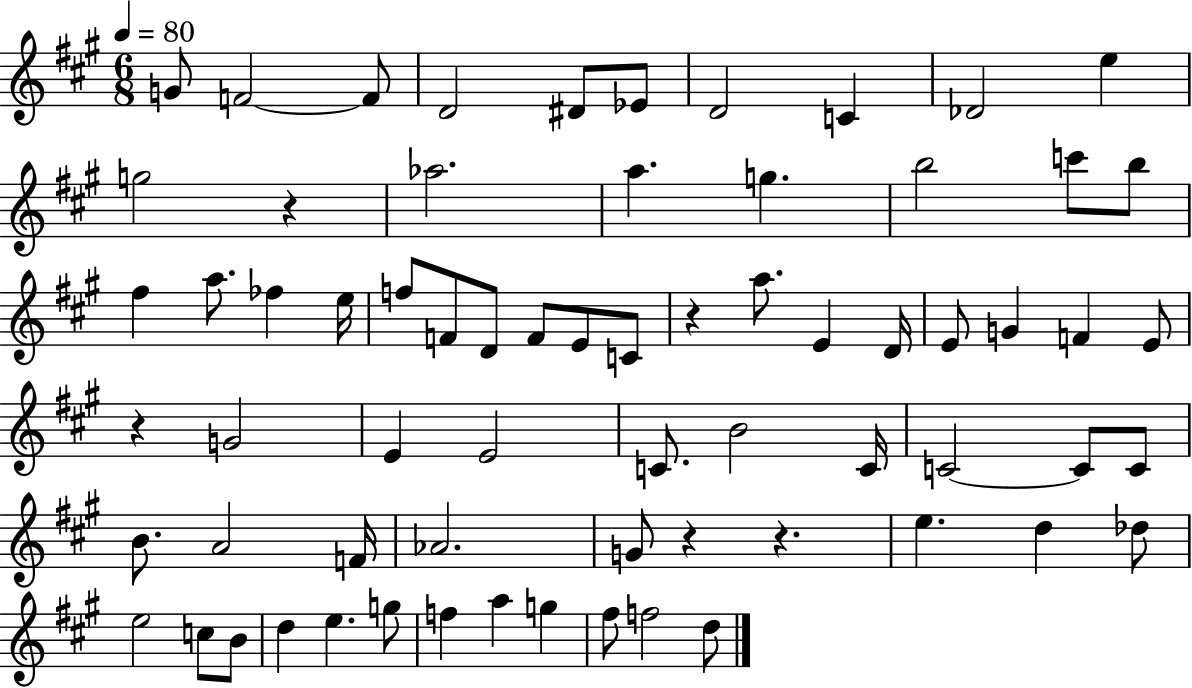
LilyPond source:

{
  \clef treble
  \numericTimeSignature
  \time 6/8
  \key a \major
  \tempo 4 = 80
  g'8 f'2~ f'8 | d'2 dis'8 ees'8 | d'2 c'4 | des'2 e''4 | \break g''2 r4 | aes''2. | a''4. g''4. | b''2 c'''8 b''8 | \break fis''4 a''8. fes''4 e''16 | f''8 f'8 d'8 f'8 e'8 c'8 | r4 a''8. e'4 d'16 | e'8 g'4 f'4 e'8 | \break r4 g'2 | e'4 e'2 | c'8. b'2 c'16 | c'2~ c'8 c'8 | \break b'8. a'2 f'16 | aes'2. | g'8 r4 r4. | e''4. d''4 des''8 | \break e''2 c''8 b'8 | d''4 e''4. g''8 | f''4 a''4 g''4 | fis''8 f''2 d''8 | \break \bar "|."
}